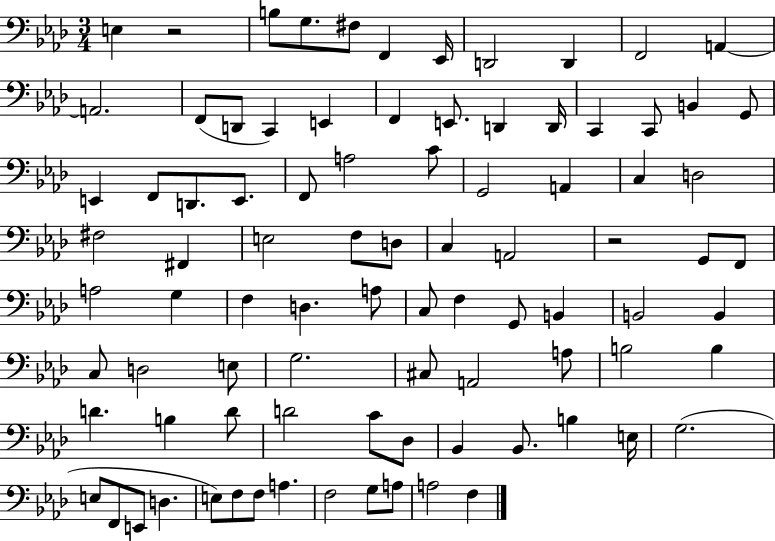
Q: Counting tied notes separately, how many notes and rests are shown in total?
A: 89